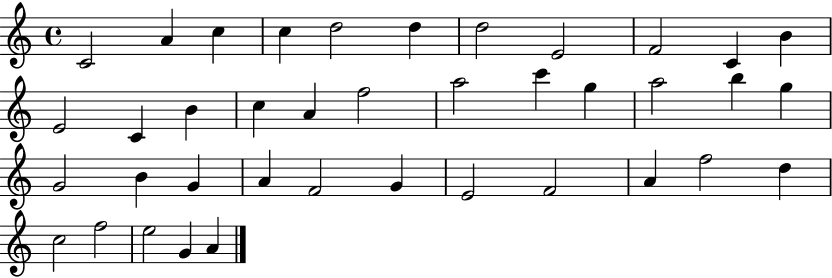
X:1
T:
M:C
L:1/8
K:C
C4 A2 c2 | c2 d4 d2 | d4 E4 | F4 C2 B2 |
E4 C2 B2 | c2 A2 f4 | a4 c'2 g2 | a4 b2 g2 |
G4 B2 G2 | A2 F4 G2 | E4 F4 | A2 f4 d2 |
c4 f4 | e4 G2 A2 |]